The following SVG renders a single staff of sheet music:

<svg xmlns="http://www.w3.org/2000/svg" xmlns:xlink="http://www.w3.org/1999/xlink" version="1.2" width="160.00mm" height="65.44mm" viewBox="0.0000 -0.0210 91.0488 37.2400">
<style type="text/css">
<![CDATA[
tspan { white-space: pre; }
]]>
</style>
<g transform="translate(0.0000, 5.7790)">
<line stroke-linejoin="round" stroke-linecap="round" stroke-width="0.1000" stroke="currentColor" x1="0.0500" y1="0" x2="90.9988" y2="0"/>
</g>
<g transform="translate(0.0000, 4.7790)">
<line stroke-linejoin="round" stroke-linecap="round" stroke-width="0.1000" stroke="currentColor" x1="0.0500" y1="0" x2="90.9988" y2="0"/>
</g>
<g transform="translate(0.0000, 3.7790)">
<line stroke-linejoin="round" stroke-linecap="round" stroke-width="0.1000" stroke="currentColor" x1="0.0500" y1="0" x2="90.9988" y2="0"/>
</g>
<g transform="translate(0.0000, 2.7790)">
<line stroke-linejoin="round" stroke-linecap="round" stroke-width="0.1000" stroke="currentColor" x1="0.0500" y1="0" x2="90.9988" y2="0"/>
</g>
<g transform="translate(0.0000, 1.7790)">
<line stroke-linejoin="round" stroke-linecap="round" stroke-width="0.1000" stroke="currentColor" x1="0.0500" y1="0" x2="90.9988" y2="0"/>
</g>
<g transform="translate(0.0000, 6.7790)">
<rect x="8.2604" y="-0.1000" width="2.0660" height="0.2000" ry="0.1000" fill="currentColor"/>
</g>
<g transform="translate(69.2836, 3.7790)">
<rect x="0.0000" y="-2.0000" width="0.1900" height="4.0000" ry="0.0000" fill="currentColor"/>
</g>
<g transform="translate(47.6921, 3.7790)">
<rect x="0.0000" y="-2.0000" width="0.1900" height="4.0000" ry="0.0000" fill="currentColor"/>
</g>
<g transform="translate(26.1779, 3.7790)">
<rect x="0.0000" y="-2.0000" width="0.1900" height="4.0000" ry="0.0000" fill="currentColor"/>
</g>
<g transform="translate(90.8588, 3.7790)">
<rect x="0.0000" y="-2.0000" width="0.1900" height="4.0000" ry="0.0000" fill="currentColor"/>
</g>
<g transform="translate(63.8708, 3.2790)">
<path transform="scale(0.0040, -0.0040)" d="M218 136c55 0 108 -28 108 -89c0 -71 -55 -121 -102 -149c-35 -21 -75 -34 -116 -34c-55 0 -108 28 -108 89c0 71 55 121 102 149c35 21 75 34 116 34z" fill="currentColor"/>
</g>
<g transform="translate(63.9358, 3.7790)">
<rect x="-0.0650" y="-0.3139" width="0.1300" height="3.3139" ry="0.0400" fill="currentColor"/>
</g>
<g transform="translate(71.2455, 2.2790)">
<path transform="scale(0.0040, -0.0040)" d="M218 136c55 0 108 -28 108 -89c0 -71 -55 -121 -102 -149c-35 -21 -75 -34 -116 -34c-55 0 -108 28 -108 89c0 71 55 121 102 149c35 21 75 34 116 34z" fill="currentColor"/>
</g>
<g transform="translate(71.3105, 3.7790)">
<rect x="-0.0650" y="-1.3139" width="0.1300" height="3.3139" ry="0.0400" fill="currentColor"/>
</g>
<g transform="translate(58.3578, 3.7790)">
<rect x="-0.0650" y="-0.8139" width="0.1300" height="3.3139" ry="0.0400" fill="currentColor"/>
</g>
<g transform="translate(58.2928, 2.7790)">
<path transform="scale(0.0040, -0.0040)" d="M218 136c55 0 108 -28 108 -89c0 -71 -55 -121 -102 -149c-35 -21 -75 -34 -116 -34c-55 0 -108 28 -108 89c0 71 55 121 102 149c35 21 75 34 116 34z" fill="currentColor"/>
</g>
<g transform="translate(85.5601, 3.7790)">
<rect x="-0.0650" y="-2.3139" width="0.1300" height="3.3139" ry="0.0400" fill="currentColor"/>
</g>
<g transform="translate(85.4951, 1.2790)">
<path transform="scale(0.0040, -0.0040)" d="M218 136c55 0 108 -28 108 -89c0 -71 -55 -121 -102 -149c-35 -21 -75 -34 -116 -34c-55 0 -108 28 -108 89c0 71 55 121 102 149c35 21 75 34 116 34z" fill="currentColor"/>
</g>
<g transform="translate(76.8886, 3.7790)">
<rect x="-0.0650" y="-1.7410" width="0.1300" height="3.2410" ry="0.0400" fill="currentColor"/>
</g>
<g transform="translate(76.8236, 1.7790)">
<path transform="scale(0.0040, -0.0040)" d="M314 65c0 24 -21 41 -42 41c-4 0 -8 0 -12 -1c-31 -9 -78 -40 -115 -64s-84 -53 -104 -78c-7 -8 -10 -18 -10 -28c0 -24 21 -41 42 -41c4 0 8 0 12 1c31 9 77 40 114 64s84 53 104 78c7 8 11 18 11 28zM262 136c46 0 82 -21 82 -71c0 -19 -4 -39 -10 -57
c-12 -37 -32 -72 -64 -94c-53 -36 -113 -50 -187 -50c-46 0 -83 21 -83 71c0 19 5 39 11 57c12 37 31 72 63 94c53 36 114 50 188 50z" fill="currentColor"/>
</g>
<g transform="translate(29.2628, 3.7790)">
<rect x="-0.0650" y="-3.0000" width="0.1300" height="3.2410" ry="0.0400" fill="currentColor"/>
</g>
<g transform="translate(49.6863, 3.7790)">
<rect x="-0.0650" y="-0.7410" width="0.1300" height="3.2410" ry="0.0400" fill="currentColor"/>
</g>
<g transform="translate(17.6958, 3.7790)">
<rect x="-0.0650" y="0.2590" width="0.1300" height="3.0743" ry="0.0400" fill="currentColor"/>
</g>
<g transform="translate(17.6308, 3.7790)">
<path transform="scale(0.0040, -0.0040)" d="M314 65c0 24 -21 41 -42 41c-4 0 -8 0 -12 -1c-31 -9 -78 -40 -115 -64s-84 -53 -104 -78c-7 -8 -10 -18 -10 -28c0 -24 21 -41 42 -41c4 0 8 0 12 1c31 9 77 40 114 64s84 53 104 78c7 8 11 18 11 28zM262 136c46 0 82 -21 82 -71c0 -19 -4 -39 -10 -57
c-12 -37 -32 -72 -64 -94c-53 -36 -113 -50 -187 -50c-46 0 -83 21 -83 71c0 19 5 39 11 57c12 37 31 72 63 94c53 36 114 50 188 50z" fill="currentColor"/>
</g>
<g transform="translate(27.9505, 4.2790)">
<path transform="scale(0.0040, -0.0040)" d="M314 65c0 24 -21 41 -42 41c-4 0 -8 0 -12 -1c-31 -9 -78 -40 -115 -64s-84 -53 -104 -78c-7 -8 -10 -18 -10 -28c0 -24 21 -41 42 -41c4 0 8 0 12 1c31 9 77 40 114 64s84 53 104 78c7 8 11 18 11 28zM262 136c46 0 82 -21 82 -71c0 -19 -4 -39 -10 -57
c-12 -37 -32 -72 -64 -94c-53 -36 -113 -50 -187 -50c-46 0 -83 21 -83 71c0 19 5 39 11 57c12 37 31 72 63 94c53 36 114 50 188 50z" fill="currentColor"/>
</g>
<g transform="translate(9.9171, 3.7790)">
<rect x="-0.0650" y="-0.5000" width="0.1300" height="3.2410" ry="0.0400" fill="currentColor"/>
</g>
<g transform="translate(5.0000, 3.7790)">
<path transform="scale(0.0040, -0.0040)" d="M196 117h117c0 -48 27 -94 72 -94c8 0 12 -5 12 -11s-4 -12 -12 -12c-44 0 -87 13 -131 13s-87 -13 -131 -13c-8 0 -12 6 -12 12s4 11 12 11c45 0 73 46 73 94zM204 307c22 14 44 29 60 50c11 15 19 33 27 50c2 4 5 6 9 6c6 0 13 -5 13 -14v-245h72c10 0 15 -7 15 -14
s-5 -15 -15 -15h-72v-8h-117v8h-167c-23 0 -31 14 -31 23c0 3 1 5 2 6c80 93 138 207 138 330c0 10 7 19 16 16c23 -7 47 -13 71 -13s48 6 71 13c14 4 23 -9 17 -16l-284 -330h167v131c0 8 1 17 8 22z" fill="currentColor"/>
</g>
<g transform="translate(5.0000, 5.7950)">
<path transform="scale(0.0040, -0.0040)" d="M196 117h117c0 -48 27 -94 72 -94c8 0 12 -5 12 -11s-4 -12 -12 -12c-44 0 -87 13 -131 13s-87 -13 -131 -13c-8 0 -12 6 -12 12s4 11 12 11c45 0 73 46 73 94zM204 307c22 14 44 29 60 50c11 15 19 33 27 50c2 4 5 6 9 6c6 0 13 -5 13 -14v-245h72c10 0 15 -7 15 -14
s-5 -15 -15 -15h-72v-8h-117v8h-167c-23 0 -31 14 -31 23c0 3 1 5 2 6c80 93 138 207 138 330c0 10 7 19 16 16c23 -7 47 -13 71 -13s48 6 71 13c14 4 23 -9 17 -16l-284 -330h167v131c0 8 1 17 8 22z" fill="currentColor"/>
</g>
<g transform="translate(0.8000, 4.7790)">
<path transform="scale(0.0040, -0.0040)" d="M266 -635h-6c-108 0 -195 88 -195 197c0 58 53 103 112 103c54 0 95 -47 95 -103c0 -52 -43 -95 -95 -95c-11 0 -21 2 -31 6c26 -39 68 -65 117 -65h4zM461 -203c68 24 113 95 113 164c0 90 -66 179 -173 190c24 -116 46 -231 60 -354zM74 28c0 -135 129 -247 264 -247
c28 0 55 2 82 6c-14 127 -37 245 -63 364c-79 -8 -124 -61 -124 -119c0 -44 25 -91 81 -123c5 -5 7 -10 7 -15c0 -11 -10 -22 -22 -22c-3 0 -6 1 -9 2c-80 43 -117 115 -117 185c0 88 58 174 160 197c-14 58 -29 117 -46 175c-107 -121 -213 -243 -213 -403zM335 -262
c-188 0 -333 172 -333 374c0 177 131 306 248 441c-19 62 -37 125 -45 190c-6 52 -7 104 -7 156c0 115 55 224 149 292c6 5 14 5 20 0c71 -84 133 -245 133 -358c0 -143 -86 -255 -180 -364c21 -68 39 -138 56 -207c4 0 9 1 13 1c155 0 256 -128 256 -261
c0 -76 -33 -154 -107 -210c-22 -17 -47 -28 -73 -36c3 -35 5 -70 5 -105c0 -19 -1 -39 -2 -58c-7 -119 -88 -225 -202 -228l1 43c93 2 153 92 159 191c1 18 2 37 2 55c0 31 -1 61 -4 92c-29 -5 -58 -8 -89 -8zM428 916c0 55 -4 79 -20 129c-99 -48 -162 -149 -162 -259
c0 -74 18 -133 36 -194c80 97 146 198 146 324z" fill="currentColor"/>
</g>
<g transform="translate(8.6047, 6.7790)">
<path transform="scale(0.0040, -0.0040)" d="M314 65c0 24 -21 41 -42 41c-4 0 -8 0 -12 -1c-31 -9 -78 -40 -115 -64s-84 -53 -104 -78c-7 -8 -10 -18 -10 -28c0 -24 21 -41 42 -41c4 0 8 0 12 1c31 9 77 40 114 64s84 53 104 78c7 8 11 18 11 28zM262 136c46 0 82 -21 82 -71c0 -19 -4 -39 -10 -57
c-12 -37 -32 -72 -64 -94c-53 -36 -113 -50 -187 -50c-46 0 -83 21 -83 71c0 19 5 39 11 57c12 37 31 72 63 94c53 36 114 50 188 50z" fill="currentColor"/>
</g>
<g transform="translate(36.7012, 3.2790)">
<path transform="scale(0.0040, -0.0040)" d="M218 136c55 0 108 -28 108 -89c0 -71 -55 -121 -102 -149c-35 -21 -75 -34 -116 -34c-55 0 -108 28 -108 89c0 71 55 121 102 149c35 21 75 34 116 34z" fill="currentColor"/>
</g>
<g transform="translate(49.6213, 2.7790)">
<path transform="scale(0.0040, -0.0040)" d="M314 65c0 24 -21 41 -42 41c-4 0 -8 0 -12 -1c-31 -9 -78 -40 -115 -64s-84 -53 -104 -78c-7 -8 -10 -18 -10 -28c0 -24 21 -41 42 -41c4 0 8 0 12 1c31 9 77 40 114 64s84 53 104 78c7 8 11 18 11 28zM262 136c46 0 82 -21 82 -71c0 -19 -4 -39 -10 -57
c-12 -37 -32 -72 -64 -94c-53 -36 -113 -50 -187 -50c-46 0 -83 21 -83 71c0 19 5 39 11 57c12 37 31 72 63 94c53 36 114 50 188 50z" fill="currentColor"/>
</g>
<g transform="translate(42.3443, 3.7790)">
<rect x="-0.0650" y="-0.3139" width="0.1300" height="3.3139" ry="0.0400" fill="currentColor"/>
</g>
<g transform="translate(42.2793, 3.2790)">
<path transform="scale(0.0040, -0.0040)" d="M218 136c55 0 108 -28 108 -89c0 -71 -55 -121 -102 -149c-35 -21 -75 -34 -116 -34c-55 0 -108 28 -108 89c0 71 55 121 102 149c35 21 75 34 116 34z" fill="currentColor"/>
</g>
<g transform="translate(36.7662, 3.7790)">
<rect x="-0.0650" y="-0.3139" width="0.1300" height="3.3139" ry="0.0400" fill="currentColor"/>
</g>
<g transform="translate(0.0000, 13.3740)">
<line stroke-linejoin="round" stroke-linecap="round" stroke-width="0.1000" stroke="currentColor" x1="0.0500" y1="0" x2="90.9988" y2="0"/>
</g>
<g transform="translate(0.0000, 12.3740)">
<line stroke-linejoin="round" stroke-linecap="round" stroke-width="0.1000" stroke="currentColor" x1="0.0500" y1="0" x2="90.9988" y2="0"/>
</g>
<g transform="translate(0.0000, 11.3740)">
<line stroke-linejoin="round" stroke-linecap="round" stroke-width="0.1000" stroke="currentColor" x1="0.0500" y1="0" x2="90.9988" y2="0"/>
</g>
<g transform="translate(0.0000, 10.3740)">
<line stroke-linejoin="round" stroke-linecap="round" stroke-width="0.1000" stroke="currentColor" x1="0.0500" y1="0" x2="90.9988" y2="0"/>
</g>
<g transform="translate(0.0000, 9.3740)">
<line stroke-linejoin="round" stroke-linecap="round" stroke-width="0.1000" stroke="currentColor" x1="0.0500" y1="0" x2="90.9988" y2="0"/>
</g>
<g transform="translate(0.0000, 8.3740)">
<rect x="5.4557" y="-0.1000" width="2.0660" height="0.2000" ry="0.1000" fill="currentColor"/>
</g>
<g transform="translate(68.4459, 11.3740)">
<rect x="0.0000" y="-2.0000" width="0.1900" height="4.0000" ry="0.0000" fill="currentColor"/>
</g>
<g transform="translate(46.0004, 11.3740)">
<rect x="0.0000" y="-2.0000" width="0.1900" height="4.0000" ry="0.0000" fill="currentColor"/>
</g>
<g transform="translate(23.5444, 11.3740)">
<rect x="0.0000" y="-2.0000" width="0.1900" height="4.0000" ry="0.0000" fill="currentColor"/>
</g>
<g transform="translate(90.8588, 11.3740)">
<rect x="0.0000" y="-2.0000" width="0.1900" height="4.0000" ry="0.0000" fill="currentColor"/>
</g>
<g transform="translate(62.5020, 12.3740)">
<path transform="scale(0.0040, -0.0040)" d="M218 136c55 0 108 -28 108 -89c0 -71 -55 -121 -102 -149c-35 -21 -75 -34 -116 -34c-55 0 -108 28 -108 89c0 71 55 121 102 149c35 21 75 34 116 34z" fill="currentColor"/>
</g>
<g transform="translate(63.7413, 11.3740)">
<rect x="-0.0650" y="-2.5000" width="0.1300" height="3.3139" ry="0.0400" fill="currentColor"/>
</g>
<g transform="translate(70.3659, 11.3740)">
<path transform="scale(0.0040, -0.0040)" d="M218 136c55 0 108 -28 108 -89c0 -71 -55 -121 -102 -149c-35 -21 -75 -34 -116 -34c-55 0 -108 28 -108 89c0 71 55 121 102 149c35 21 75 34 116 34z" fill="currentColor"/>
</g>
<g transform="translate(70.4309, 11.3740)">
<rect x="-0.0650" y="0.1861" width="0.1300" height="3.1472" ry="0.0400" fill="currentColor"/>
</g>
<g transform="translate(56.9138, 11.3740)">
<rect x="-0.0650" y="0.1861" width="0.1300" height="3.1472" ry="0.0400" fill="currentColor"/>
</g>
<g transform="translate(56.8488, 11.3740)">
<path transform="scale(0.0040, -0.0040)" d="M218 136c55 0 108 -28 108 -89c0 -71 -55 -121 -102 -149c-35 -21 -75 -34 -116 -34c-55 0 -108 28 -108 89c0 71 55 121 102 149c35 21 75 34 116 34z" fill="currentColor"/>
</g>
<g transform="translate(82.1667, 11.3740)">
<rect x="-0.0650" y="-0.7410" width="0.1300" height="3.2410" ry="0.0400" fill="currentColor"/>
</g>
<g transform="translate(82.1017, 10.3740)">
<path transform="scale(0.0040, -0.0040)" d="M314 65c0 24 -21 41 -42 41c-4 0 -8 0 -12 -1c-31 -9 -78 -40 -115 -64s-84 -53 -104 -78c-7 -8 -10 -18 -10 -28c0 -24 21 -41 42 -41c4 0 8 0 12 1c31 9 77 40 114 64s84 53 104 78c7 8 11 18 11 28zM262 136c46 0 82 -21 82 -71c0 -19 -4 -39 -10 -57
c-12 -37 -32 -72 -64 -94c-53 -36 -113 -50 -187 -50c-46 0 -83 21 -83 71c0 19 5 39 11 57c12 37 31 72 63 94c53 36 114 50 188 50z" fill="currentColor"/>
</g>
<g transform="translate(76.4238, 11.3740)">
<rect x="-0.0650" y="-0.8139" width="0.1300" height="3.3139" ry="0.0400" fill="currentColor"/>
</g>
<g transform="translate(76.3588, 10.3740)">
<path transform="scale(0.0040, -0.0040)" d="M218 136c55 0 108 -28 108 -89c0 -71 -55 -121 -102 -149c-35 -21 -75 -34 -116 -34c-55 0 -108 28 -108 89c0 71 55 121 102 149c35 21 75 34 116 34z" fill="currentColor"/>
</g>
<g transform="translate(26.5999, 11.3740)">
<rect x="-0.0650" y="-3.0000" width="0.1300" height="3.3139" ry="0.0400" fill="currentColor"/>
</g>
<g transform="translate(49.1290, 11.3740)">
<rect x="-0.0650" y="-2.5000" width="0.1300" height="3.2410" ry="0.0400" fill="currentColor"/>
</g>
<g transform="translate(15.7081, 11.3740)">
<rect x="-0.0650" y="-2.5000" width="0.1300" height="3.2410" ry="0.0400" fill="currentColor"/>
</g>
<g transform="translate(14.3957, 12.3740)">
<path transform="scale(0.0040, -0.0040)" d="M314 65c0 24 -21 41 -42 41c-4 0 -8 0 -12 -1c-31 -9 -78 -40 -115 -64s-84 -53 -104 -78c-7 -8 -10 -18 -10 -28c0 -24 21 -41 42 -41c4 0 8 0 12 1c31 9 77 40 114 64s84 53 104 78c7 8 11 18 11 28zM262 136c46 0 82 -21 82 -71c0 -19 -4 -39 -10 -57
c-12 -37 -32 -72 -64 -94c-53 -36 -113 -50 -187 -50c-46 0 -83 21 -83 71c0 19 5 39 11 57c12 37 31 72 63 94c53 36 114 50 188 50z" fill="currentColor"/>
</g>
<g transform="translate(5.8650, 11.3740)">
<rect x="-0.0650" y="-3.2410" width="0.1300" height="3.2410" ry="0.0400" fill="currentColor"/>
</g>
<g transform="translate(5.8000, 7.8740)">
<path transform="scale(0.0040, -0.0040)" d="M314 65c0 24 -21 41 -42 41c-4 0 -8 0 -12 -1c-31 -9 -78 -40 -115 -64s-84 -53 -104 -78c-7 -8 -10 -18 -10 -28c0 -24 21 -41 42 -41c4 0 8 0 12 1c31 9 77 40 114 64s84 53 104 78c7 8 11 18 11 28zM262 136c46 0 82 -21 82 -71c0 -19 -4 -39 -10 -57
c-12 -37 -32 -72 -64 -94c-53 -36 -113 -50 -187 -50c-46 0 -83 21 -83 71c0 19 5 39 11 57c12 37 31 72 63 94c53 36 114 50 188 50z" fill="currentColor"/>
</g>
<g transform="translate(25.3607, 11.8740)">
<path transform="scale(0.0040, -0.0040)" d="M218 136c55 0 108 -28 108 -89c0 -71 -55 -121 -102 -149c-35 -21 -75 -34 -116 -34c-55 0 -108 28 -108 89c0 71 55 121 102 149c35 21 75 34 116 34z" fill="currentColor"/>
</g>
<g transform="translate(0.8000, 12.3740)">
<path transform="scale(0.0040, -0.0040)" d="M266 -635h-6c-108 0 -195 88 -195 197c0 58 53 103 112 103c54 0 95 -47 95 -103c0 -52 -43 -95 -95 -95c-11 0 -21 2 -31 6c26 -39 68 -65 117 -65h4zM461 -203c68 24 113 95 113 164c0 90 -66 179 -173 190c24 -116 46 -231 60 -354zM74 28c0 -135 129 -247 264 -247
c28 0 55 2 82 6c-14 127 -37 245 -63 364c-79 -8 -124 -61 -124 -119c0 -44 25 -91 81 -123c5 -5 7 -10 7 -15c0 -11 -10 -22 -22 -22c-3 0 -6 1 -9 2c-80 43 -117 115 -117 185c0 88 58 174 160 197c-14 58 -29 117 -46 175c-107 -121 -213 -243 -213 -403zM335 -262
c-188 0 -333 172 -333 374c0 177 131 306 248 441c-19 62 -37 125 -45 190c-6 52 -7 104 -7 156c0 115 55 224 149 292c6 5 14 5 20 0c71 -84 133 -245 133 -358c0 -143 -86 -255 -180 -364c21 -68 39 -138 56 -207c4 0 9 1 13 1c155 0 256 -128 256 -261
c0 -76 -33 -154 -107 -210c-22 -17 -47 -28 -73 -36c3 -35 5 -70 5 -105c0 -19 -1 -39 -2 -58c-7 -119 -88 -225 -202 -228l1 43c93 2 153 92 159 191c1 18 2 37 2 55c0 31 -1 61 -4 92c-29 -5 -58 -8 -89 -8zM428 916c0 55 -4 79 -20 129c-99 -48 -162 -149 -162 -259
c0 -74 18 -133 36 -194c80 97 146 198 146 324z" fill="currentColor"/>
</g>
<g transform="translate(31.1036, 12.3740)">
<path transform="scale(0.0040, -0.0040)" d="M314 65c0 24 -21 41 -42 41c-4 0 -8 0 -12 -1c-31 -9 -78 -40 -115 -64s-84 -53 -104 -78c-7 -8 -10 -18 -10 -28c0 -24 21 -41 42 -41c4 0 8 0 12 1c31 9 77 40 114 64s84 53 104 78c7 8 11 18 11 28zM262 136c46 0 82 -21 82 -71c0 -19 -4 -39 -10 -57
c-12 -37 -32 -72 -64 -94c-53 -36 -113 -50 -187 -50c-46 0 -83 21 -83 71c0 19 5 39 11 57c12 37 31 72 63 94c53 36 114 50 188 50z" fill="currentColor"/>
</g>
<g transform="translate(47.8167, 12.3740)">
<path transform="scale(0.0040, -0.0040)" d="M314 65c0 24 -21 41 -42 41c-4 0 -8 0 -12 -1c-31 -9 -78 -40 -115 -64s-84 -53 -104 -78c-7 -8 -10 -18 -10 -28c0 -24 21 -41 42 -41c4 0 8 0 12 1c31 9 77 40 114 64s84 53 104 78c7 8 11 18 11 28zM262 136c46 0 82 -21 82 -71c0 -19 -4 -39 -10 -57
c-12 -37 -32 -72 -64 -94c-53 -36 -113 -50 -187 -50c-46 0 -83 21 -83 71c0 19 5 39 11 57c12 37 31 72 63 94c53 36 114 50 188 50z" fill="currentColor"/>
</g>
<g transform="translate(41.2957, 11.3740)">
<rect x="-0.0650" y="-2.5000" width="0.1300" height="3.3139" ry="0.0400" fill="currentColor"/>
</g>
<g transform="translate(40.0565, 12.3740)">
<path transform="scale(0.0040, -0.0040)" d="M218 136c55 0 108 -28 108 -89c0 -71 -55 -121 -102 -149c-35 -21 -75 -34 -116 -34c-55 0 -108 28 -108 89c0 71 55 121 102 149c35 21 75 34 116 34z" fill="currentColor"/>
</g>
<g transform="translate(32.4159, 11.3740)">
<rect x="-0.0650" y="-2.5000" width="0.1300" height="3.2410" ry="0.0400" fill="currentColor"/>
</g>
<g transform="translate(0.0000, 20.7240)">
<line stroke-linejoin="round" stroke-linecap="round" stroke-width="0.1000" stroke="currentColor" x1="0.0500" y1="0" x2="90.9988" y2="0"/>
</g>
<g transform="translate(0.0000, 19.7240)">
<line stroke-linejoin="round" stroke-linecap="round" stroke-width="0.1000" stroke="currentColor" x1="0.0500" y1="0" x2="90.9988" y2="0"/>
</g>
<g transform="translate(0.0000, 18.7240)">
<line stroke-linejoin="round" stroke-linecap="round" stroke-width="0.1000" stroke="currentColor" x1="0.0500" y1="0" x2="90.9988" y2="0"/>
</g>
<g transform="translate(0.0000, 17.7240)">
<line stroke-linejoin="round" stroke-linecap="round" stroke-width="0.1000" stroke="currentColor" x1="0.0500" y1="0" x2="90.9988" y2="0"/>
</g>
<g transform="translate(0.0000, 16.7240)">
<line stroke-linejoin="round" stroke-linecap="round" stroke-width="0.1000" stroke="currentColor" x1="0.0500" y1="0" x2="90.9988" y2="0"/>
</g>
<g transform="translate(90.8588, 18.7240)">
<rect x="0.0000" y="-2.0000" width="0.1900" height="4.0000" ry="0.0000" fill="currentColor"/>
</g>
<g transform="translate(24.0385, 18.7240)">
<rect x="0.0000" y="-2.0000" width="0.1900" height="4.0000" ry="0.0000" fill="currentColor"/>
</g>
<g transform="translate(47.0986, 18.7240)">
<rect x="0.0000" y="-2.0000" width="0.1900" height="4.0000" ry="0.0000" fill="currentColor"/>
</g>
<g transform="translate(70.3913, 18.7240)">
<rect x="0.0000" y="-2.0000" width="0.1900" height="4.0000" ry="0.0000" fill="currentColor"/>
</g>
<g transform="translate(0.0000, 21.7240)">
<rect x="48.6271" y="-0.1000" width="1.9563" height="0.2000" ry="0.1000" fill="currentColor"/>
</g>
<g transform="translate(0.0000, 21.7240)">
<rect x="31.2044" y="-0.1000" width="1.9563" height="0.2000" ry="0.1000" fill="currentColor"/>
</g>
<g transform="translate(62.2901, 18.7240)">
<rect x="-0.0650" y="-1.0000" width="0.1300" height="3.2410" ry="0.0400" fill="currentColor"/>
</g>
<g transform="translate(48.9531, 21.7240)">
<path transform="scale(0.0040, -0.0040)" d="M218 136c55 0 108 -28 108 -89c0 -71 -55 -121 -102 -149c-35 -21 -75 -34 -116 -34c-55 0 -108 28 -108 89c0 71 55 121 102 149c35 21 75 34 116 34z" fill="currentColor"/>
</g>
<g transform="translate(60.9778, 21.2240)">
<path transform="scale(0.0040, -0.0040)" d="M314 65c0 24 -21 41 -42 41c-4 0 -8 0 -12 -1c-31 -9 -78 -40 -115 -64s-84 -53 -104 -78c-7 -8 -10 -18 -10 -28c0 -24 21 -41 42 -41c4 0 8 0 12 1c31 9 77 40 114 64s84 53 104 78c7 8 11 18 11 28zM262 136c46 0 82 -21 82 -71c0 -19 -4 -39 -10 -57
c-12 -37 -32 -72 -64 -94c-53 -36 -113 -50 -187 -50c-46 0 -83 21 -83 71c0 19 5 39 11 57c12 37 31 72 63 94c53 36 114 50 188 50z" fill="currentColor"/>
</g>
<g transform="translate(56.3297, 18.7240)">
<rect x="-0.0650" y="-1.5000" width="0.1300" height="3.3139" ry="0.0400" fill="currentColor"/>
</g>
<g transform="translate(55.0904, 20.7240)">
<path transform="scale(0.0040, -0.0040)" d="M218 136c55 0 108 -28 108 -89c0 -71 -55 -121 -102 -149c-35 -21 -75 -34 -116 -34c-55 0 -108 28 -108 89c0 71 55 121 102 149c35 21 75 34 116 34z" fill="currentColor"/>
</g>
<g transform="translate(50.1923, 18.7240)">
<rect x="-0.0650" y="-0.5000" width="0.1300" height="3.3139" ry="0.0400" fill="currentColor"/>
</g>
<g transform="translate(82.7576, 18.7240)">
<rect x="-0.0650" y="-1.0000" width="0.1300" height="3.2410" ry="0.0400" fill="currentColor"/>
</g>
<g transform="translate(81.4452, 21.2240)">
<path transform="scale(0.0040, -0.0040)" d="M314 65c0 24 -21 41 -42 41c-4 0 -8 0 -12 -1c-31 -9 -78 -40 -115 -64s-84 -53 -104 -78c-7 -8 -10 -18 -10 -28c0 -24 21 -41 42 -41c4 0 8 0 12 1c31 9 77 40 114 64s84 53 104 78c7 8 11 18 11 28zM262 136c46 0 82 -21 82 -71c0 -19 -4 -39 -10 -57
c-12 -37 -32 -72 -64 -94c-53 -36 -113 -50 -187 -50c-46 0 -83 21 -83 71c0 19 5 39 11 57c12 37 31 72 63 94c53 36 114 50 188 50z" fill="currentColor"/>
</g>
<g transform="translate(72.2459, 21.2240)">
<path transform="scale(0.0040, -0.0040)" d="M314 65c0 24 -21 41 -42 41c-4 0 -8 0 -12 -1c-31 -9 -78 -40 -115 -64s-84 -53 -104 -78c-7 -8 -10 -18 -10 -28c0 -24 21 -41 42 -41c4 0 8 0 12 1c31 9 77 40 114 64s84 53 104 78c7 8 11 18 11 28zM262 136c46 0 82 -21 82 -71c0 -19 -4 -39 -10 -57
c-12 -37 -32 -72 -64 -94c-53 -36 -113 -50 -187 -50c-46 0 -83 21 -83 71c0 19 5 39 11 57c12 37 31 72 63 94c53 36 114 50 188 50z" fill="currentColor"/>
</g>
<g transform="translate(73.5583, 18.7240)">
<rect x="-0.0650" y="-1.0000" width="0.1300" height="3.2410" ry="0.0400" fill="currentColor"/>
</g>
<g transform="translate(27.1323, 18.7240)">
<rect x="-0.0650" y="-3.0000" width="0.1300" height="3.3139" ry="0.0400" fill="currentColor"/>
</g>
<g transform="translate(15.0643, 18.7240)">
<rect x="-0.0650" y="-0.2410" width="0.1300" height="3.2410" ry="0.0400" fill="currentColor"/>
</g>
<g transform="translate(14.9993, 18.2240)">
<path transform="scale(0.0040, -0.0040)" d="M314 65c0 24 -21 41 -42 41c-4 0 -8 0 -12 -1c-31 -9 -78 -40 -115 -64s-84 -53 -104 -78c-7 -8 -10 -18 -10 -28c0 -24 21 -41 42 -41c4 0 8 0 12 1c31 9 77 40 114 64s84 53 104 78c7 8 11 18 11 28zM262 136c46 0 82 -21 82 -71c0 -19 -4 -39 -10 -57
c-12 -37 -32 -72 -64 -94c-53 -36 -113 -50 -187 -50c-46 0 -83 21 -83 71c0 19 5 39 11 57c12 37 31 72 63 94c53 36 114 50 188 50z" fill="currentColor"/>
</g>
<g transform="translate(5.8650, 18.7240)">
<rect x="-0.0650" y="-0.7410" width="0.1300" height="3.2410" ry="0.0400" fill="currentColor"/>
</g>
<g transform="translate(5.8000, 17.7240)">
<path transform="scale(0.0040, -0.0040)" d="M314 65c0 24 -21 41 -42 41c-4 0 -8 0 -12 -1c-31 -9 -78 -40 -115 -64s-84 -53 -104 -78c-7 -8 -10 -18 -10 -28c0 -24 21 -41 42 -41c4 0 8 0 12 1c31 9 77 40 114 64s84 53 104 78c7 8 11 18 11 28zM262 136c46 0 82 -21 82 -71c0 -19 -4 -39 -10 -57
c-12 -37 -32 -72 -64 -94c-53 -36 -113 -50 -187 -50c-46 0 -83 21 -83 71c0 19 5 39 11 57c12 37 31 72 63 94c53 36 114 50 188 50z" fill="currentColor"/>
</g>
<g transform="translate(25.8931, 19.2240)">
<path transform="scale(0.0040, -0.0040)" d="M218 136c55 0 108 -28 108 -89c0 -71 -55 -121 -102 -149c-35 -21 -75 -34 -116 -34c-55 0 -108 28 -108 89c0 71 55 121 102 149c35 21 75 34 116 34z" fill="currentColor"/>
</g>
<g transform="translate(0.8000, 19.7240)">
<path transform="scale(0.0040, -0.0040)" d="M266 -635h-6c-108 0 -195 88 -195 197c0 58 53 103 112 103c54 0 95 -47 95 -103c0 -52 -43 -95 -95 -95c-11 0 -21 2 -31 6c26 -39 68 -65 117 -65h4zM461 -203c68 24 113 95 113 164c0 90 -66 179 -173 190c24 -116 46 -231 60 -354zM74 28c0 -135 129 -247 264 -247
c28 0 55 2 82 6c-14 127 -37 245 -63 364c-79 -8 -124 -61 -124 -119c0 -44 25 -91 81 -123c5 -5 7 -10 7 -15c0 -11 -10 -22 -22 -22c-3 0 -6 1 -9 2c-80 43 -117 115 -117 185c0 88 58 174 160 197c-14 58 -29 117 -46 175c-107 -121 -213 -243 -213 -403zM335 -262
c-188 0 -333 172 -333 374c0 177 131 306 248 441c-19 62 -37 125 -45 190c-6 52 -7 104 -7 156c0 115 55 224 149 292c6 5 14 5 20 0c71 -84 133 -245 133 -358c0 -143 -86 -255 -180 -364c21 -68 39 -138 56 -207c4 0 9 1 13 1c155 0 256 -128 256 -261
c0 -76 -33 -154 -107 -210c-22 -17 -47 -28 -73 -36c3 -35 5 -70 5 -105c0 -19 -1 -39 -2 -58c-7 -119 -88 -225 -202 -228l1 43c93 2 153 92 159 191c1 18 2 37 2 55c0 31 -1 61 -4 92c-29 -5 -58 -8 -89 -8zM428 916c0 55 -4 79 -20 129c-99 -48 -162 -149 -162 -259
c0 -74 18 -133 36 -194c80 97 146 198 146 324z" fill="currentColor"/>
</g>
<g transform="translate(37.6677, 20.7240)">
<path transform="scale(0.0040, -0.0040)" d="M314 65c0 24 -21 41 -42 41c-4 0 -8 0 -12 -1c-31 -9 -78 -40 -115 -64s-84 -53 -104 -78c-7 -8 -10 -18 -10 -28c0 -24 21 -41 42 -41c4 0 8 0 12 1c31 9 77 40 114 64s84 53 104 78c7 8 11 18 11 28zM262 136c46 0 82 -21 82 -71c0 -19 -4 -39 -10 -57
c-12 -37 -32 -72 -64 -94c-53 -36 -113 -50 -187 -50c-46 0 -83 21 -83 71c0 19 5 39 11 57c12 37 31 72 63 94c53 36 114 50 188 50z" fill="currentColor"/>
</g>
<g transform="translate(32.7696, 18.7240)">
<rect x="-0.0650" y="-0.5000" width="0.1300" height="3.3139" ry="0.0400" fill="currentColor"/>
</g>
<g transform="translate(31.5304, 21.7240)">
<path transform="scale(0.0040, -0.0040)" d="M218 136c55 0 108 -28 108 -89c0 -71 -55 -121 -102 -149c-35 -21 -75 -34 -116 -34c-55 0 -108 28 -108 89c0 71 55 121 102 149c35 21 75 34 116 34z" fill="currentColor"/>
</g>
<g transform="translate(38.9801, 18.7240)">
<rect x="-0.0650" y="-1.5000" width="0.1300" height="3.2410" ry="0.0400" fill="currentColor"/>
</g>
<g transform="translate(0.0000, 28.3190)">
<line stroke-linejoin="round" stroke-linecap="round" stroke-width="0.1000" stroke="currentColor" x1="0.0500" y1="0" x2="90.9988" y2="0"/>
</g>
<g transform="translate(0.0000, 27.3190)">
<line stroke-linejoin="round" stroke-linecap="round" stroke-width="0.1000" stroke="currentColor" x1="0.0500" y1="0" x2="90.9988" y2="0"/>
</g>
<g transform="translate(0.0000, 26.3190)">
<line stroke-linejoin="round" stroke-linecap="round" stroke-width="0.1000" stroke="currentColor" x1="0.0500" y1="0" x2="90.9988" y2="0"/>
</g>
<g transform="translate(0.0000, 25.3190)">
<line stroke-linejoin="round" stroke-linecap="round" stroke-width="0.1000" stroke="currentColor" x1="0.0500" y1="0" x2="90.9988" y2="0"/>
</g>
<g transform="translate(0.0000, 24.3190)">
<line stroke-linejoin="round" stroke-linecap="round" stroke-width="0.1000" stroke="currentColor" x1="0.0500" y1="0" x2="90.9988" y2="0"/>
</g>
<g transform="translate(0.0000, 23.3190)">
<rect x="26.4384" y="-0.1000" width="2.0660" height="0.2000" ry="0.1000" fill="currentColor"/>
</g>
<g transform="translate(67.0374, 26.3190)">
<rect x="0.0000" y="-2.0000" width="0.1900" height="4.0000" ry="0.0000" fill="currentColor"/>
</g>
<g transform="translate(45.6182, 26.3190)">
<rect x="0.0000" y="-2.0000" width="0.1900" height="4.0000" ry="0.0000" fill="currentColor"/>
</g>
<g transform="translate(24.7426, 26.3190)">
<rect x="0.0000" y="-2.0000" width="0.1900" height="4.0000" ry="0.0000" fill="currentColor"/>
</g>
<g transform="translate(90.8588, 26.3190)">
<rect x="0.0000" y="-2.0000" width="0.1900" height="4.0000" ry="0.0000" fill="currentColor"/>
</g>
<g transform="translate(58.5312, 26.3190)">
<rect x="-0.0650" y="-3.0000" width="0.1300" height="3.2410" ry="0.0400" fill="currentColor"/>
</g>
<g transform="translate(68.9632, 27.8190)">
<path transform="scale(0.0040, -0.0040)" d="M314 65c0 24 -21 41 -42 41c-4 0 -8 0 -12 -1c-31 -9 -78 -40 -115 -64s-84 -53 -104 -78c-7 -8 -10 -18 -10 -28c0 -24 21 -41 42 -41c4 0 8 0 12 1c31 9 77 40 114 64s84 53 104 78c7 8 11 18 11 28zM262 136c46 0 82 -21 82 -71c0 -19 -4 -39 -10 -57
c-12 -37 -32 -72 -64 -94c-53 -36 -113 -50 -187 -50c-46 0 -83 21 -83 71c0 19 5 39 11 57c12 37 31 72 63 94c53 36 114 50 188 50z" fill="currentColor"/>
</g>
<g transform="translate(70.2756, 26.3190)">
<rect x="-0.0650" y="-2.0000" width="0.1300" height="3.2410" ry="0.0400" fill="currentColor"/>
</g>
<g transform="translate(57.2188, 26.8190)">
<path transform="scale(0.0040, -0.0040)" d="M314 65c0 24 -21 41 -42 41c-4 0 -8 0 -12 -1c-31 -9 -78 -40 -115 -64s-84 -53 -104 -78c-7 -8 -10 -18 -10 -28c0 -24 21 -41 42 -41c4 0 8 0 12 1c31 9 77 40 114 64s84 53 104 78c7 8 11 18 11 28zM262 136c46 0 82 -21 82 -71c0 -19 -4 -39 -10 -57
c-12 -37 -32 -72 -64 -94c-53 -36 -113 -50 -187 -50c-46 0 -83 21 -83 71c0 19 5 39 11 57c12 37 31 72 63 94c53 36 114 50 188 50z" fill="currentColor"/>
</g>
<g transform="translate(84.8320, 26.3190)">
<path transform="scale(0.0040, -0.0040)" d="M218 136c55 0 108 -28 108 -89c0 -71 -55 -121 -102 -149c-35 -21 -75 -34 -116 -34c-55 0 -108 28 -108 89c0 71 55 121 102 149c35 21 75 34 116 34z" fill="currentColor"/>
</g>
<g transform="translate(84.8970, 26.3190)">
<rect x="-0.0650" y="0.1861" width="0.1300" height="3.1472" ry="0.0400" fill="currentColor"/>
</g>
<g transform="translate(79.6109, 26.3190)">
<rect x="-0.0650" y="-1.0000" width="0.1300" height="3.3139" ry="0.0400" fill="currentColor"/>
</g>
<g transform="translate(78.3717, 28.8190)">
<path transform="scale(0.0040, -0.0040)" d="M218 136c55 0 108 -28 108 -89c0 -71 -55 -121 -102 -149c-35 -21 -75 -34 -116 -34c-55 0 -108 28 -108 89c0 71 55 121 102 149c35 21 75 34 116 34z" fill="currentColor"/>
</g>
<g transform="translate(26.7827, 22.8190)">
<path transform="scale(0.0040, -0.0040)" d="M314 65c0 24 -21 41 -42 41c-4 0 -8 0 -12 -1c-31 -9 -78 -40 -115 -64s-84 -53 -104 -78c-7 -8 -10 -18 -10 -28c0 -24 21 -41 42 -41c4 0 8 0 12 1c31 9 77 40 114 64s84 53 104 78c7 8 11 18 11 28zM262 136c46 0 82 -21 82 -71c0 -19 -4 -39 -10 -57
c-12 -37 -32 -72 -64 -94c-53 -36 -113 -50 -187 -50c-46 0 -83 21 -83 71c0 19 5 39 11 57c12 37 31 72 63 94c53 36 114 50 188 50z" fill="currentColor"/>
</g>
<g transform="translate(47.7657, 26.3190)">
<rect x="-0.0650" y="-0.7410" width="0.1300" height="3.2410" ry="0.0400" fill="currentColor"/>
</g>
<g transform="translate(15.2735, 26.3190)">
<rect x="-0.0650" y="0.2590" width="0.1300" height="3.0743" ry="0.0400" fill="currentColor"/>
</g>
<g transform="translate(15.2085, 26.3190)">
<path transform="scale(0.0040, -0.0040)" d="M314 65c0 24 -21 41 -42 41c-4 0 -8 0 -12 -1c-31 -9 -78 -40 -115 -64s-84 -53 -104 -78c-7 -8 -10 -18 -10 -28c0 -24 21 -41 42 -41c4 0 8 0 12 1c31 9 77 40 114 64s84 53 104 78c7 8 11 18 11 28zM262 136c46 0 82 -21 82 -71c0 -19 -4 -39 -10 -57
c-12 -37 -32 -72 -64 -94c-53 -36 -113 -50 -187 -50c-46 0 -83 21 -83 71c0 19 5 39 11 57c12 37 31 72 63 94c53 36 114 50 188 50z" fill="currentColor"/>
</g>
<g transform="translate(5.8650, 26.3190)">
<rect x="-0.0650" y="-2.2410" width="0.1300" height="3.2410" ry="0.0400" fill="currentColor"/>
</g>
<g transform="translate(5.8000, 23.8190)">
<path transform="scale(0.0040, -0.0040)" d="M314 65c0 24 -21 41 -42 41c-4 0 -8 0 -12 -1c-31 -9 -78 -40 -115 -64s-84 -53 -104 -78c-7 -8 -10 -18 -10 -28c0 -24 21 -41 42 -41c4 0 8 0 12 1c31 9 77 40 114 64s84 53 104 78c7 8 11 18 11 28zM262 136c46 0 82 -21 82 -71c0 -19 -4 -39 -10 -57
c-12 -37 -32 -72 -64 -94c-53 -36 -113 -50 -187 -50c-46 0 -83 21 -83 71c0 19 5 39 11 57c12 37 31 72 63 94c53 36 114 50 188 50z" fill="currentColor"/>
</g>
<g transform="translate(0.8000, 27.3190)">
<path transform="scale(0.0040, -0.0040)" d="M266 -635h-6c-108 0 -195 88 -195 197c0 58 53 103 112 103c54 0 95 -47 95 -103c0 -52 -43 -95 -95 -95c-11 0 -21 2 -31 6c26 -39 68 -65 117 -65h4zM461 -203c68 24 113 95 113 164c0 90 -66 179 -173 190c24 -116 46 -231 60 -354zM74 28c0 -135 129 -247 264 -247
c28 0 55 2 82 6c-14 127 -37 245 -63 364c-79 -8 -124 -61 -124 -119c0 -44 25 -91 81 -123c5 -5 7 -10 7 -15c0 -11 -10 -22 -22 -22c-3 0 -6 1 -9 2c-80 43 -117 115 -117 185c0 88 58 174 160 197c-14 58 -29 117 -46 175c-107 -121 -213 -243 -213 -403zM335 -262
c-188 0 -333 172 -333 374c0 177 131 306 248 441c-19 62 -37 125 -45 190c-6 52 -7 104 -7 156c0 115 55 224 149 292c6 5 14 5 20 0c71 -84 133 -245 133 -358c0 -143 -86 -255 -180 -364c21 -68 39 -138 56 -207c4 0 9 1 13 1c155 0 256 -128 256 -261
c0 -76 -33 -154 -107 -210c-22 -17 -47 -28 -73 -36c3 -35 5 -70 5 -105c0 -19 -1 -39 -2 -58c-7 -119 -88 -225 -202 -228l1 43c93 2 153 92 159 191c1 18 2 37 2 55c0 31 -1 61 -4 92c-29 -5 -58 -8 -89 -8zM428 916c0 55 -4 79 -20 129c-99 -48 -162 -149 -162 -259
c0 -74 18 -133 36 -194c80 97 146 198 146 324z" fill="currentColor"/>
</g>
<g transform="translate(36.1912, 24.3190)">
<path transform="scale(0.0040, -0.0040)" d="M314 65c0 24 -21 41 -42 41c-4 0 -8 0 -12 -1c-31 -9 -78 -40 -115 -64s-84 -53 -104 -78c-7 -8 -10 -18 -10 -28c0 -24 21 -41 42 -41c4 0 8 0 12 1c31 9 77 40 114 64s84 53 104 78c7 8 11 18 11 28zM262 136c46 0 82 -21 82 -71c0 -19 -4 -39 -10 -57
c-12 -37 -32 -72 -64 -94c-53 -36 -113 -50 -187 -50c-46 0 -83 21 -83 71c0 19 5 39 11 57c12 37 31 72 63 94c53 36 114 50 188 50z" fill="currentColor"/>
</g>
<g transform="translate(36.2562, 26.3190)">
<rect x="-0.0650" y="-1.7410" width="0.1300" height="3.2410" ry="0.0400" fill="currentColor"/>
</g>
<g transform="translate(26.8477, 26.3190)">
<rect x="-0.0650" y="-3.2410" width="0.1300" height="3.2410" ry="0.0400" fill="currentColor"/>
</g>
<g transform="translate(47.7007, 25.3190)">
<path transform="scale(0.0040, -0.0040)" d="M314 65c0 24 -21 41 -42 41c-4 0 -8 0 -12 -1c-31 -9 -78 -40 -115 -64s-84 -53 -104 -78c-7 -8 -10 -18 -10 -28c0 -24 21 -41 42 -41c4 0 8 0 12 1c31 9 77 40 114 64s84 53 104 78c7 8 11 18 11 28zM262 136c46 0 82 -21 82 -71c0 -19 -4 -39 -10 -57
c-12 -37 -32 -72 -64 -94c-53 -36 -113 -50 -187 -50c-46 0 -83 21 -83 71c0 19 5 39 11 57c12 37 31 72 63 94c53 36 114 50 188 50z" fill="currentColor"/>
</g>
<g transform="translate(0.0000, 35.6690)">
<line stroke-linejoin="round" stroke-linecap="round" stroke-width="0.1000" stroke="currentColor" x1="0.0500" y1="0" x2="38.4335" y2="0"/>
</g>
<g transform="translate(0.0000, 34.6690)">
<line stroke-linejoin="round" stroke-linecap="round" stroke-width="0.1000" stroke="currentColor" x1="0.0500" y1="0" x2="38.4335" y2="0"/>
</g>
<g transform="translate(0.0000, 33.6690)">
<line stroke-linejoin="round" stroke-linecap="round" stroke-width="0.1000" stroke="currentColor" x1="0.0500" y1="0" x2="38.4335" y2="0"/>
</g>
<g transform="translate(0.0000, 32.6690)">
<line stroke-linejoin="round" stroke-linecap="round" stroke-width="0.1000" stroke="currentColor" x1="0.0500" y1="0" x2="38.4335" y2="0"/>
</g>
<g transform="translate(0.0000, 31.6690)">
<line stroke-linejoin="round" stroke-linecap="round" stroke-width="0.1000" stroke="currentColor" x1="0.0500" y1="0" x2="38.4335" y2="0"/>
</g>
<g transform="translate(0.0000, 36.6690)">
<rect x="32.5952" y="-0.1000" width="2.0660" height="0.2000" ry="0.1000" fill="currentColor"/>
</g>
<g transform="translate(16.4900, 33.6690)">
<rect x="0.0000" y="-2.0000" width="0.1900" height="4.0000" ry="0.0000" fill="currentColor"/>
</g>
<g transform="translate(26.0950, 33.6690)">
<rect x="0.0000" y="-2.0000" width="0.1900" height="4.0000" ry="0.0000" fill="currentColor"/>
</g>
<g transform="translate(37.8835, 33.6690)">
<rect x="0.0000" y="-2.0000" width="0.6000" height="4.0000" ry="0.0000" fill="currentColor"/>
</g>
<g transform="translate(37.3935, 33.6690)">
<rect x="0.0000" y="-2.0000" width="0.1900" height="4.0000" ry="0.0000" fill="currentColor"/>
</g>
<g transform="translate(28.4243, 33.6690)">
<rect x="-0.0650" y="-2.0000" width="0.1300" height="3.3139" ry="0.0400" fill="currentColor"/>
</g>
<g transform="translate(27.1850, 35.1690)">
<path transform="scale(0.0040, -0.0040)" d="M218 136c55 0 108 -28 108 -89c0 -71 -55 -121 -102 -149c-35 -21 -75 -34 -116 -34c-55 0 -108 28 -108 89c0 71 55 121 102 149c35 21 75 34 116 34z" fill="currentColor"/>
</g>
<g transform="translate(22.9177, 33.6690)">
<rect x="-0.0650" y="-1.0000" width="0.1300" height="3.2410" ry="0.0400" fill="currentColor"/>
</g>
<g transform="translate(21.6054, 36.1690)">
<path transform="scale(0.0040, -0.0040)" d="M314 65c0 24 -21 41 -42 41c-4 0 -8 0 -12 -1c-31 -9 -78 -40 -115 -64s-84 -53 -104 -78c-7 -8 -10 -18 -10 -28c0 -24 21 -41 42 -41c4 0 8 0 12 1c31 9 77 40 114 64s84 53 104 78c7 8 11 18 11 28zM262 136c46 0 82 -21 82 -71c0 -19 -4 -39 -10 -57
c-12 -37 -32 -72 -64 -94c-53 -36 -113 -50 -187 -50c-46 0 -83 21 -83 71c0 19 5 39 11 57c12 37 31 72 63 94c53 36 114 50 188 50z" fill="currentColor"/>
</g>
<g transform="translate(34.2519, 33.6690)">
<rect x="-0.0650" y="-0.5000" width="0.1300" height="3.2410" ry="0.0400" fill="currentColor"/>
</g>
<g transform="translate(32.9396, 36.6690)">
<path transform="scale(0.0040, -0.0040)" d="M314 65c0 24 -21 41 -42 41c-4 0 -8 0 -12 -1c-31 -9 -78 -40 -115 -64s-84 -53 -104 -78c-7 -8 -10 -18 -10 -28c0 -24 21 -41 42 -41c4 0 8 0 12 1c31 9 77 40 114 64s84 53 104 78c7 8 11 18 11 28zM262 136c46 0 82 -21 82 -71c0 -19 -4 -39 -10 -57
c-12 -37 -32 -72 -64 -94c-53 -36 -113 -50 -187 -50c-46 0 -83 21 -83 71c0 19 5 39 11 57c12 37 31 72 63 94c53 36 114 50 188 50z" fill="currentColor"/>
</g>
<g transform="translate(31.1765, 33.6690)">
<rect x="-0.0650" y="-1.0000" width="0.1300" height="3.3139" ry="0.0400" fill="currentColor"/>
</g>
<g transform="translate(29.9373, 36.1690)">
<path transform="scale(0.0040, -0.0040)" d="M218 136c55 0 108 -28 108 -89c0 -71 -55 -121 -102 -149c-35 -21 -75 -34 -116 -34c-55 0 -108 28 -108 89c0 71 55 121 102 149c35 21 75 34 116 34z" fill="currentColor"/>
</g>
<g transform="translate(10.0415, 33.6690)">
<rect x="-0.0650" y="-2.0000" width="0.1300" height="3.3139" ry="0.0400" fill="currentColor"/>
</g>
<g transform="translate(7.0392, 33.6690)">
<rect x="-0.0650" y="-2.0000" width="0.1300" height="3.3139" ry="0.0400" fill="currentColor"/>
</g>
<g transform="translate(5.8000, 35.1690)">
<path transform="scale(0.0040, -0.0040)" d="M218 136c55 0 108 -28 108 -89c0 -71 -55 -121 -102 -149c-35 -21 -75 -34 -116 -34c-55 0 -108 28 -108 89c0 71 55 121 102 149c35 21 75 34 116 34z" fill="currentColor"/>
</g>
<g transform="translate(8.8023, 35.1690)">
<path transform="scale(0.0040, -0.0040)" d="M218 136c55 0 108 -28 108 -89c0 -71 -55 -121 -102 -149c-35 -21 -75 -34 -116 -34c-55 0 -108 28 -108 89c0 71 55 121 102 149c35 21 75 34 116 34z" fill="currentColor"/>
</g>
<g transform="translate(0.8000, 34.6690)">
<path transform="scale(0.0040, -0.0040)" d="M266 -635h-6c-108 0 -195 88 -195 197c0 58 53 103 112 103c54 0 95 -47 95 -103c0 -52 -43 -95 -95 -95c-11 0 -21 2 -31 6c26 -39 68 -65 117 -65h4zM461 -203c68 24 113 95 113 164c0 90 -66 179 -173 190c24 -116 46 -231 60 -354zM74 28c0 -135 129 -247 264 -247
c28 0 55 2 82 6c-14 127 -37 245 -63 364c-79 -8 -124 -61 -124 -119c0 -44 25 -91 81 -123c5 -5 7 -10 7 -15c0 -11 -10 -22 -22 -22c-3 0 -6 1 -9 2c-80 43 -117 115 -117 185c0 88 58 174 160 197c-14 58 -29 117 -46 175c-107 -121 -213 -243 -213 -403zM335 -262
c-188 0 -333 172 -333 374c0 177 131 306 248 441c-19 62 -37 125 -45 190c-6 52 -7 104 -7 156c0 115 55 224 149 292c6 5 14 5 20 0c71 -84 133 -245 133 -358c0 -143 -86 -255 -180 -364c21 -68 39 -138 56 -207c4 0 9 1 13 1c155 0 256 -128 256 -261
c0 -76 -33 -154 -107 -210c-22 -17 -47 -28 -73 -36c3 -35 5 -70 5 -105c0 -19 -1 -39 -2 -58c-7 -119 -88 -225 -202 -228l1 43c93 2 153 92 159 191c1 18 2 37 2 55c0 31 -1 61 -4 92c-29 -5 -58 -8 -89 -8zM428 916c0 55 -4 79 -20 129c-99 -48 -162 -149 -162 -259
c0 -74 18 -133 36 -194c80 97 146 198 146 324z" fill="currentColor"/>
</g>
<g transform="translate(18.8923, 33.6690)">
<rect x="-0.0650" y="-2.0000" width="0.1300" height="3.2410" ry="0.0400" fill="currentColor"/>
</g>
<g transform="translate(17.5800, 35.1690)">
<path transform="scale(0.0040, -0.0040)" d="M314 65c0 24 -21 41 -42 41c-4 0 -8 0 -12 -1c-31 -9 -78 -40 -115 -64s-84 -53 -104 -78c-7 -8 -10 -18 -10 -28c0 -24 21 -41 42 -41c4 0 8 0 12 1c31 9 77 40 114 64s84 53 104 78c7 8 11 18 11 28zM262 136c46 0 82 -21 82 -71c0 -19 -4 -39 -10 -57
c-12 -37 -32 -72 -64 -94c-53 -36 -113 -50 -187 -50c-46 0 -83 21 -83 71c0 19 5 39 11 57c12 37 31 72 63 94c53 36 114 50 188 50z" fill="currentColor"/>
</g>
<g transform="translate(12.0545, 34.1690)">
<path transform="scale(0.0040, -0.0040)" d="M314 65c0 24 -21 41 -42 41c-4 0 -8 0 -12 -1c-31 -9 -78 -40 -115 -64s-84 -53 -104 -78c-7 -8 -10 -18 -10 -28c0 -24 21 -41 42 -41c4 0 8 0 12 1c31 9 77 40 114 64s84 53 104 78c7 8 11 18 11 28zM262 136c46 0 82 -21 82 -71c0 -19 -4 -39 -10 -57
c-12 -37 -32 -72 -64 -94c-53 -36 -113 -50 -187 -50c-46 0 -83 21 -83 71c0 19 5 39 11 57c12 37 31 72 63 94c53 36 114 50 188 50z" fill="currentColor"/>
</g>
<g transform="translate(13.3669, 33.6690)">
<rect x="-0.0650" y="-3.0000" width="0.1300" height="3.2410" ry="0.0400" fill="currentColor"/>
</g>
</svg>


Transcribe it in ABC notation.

X:1
T:
M:4/4
L:1/8
K:C
C4 B4 | A4 c2 c2 | d4 d2 c2 | e2 f4 g2 |
b4 G4 | A2 G4 G2 | G4 B2 G2 | B2 d2 d4 |
d4 c4 | A2 C2 E4 | C2 E2 D4 | D4 D4 |
g4 B4 | b4 f4 | d4 A4 | F4 D2 B2 |
F2 F2 A4 | F4 D4 | F2 D2 C4 |]